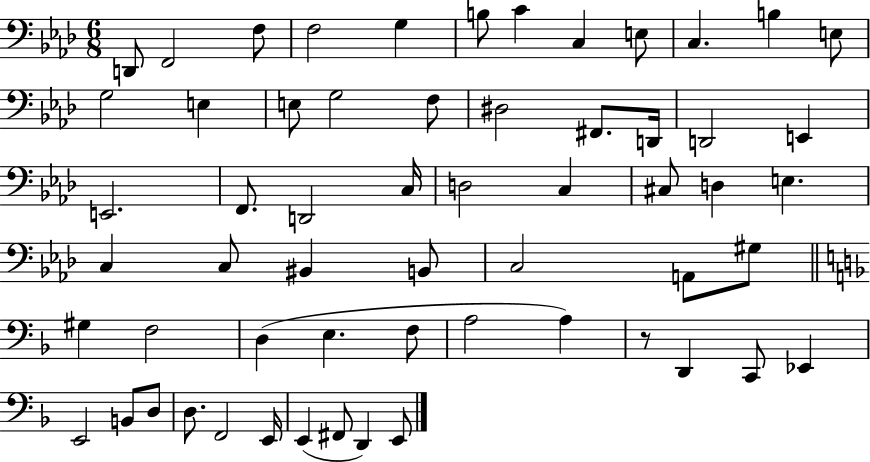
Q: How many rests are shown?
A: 1